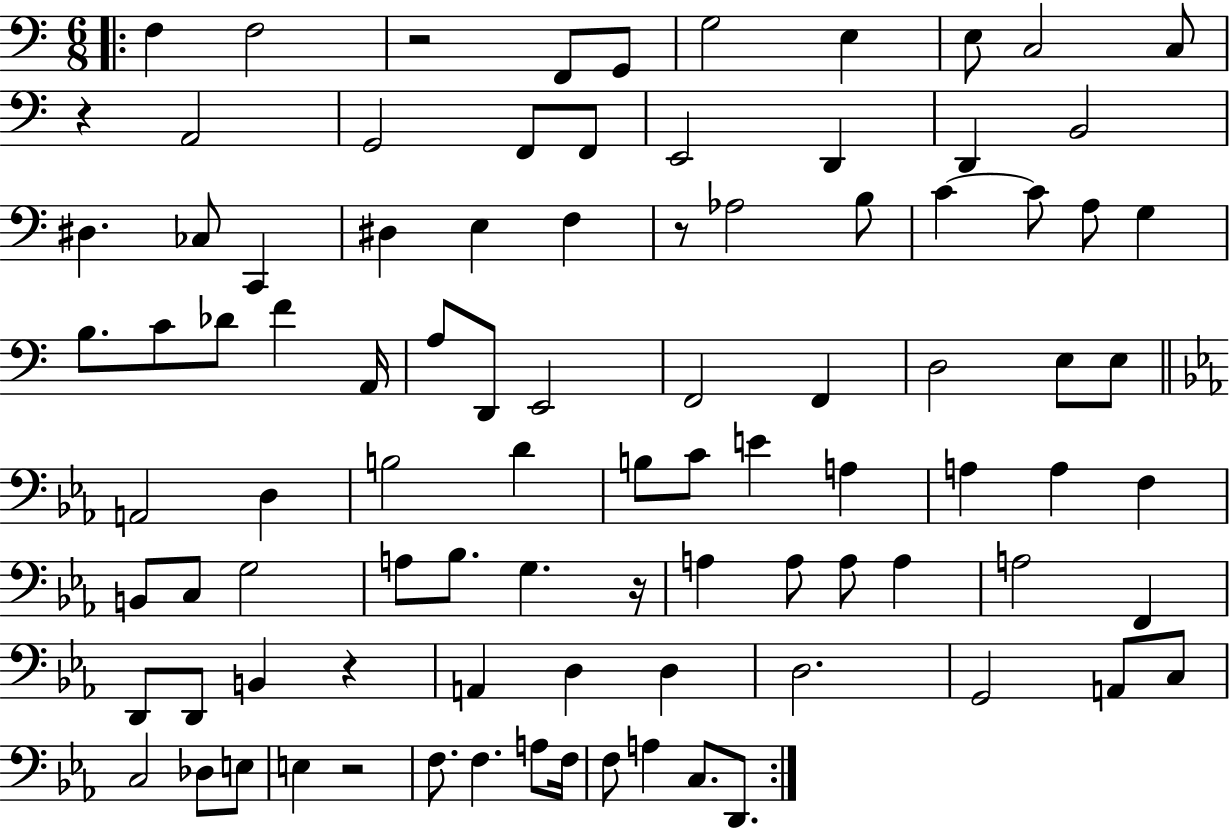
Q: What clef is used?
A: bass